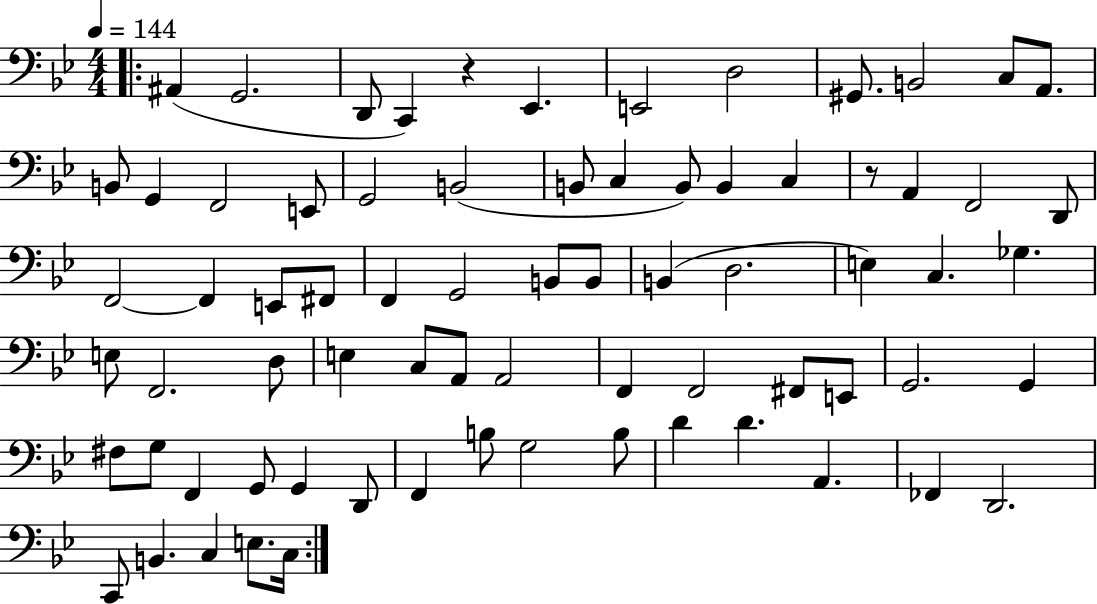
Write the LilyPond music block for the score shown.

{
  \clef bass
  \numericTimeSignature
  \time 4/4
  \key bes \major
  \tempo 4 = 144
  \repeat volta 2 { \bar ".|:" ais,4( g,2. | d,8 c,4) r4 ees,4. | e,2 d2 | gis,8. b,2 c8 a,8. | \break b,8 g,4 f,2 e,8 | g,2 b,2( | b,8 c4 b,8) b,4 c4 | r8 a,4 f,2 d,8 | \break f,2~ f,4 e,8 fis,8 | f,4 g,2 b,8 b,8 | b,4( d2. | e4) c4. ges4. | \break e8 f,2. d8 | e4 c8 a,8 a,2 | f,4 f,2 fis,8 e,8 | g,2. g,4 | \break fis8 g8 f,4 g,8 g,4 d,8 | f,4 b8 g2 b8 | d'4 d'4. a,4. | fes,4 d,2. | \break c,8 b,4. c4 e8. c16 | }
}